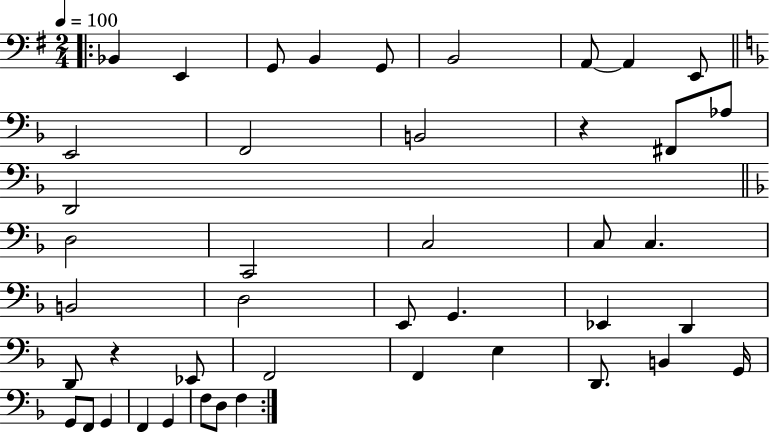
Bb2/q E2/q G2/e B2/q G2/e B2/h A2/e A2/q E2/e E2/h F2/h B2/h R/q F#2/e Ab3/e D2/h D3/h C2/h C3/h C3/e C3/q. B2/h D3/h E2/e G2/q. Eb2/q D2/q D2/e R/q Eb2/e F2/h F2/q E3/q D2/e. B2/q G2/s G2/e F2/e G2/q F2/q G2/q F3/e D3/e F3/q